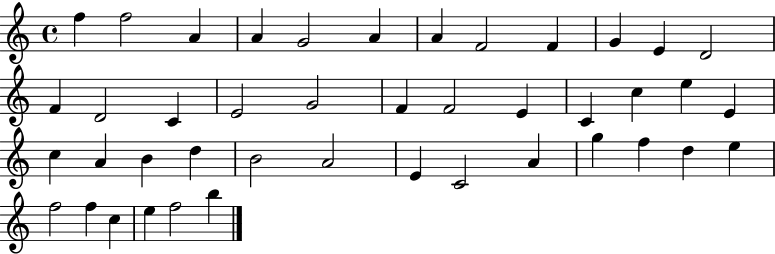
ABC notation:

X:1
T:
M:C
L:1/8
K:C
f2 f4 A2 | A2 G4 A2 | A2 F4 F2 | G2 E2 D4 |
F2 D4 C2 | E4 G4 | F2 F4 E2 | C2 c2 e2 E2 |
c2 A2 B2 d2 | B4 A4 | E2 C4 A2 | g2 f2 d2 e2 |
f4 f2 c2 | e2 f4 b2 |]